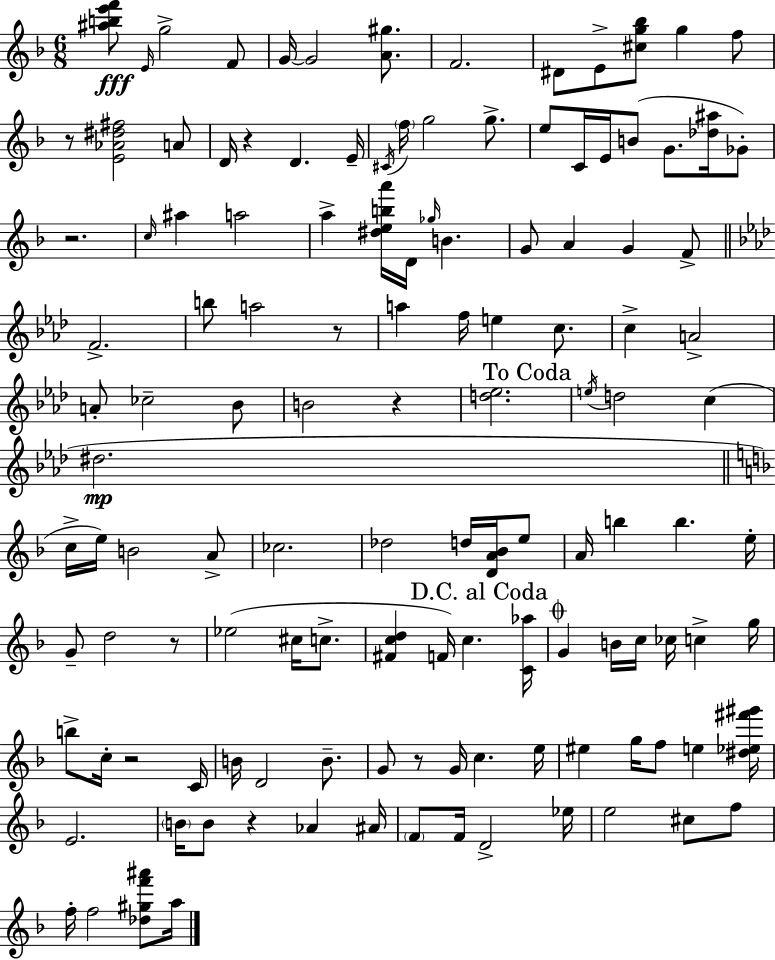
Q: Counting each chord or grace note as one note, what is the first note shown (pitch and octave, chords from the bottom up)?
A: [A#5,B5,E6,F6]